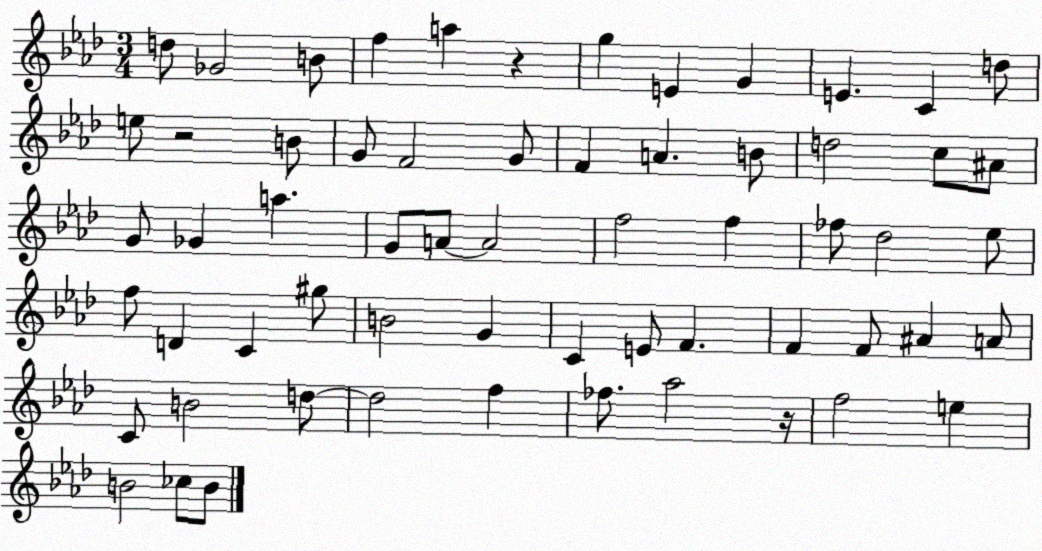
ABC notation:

X:1
T:
M:3/4
L:1/8
K:Ab
=d _G4 =B | f2 =a2 z2 | g2 =E2 G2 | =E3 C2 =d |
=e z4 =B | G F4 G | F2 =A3 =B | =d4 c ^A |
G _G2 =a3 | G =A- =A4 | f4 f2 | _f d4 e |
f =D2 C2 ^g | =B4 G2 | C2 =E F3 | F2 F ^A2 =A |
C =B4 =d- | =d4 f2 | _f3/2 a4 z/2 | f4 =e2 |
=B4 _c =B |]